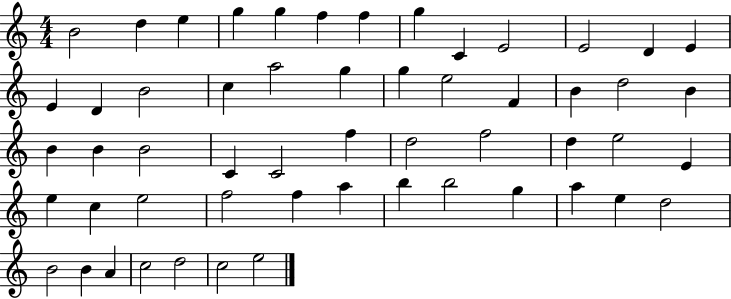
B4/h D5/q E5/q G5/q G5/q F5/q F5/q G5/q C4/q E4/h E4/h D4/q E4/q E4/q D4/q B4/h C5/q A5/h G5/q G5/q E5/h F4/q B4/q D5/h B4/q B4/q B4/q B4/h C4/q C4/h F5/q D5/h F5/h D5/q E5/h E4/q E5/q C5/q E5/h F5/h F5/q A5/q B5/q B5/h G5/q A5/q E5/q D5/h B4/h B4/q A4/q C5/h D5/h C5/h E5/h